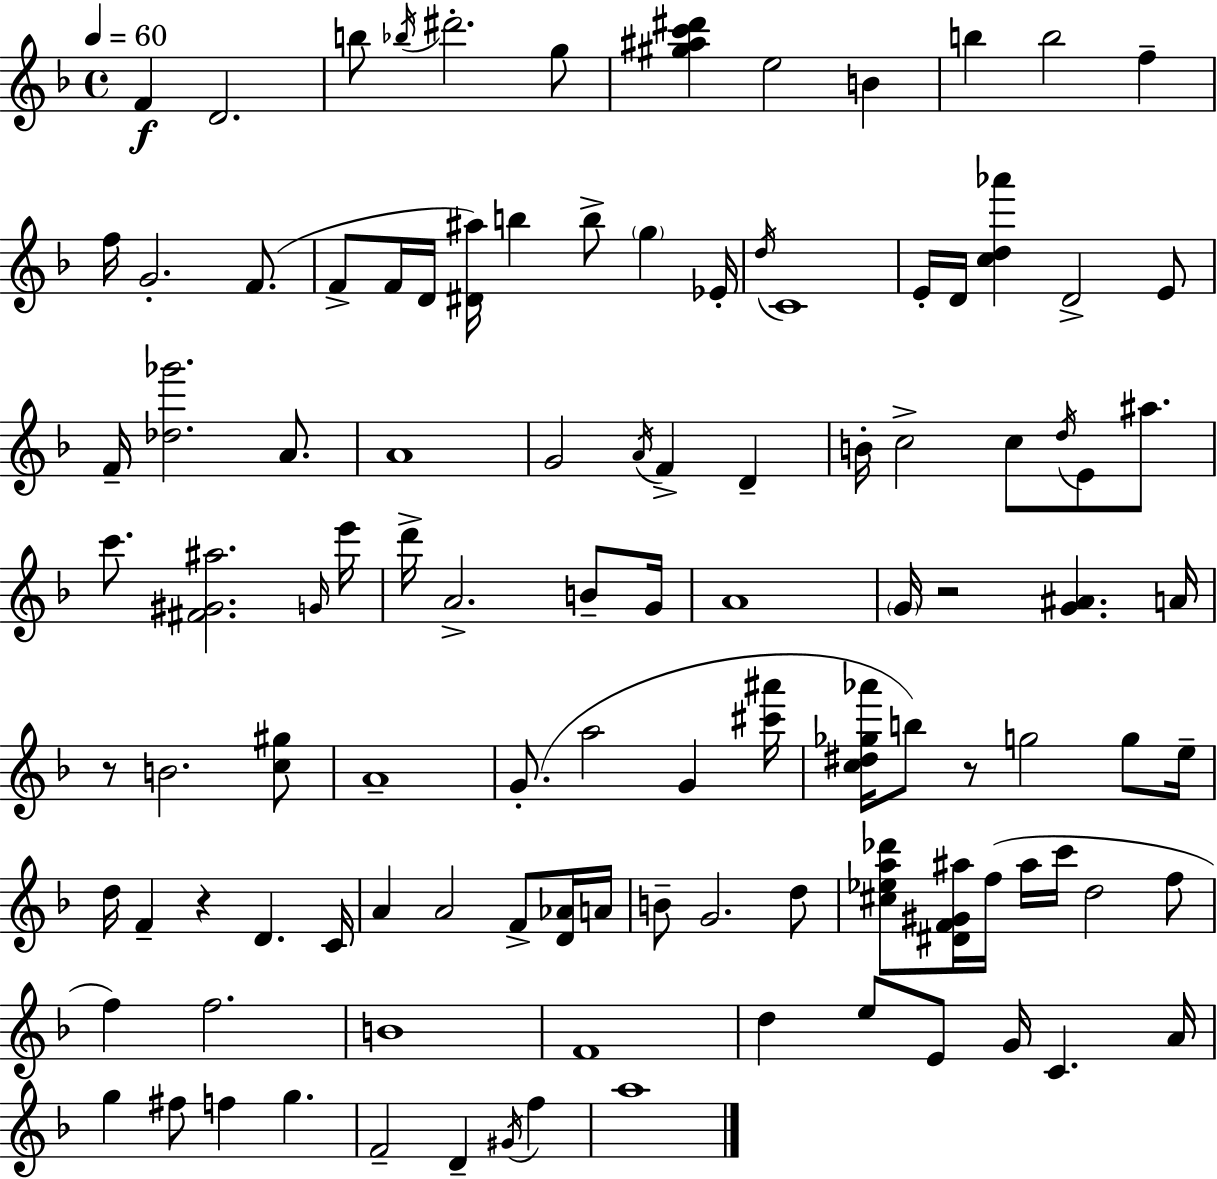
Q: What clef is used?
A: treble